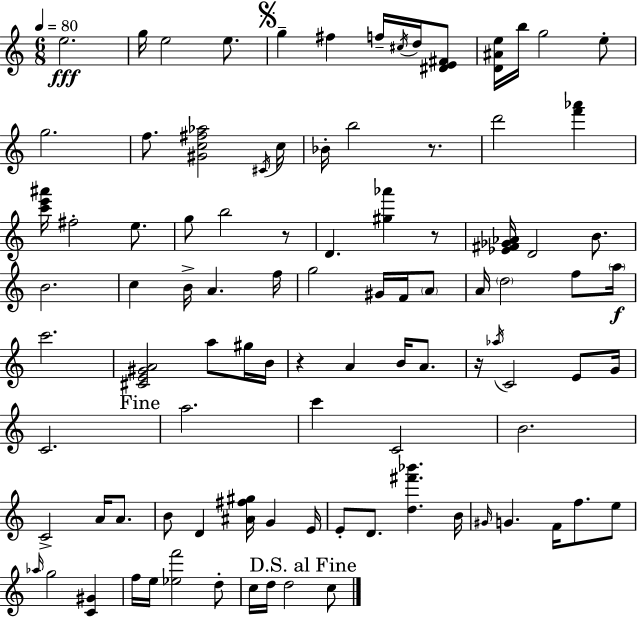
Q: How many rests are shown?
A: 5